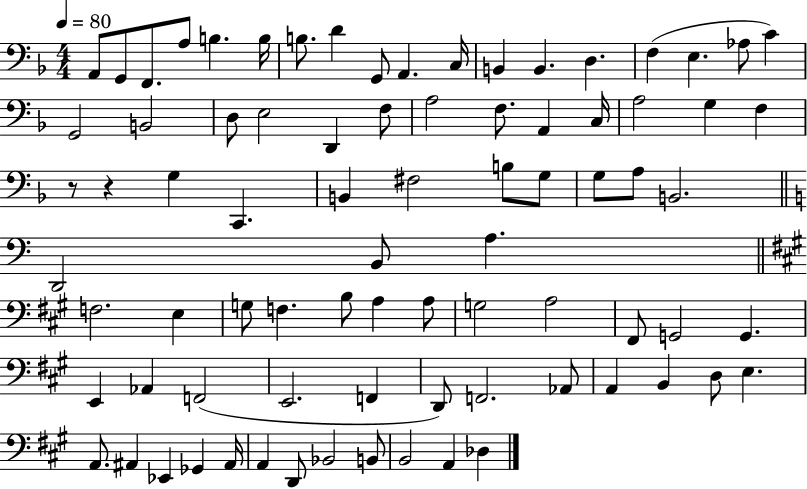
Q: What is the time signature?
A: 4/4